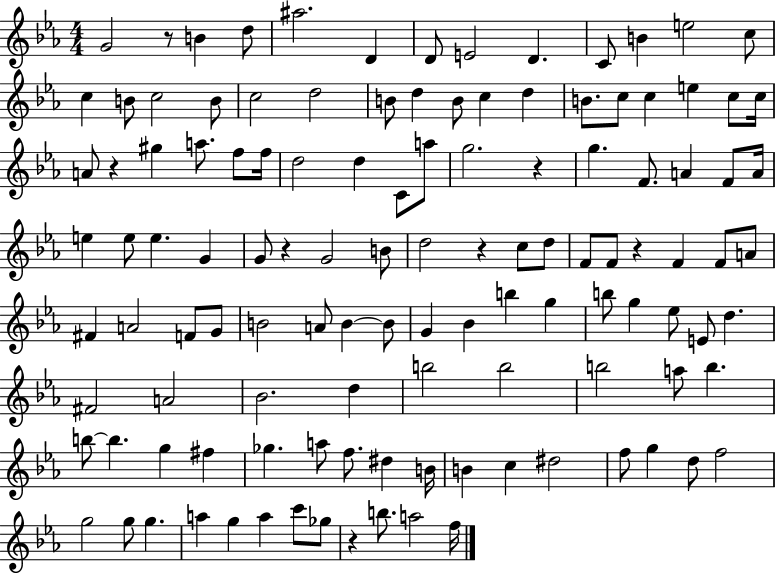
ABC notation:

X:1
T:
M:4/4
L:1/8
K:Eb
G4 z =B2 d | ^a6 D2 | D =E4 D3 | C =B2 =e4 c |
c2 =B c4 =B | c4 d4 | =B d2 =B c2 d2 | =B3/2 c c2 =e2 c c/2 |
=A z2 ^g2 =a3/2 f f/2 | d4 d2 C =a | g6 z2 | g3 F3/2 =A2 F =A/2 |
=e2 =e =e3 G2 | G z2 G4 =B | d4 z2 c d | F F z2 F2 F =A |
^F2 =A4 =F G | =B4 =A =B2- =B | G2 B2 =b2 g2 | =b g2 e =E d3 |
^F4 =A4 | B6 d2 | =b4 =b4 | =b4 =a =b3 |
=b- =b3 g2 ^f2 | _g3 =a f3/2 ^d2 =B/2 | =B2 c2 ^d4 | f g2 d f4 |
g4 g g3 | =a2 g2 =a2 c' _g | z2 =b3/2 =a4 f/2 |]